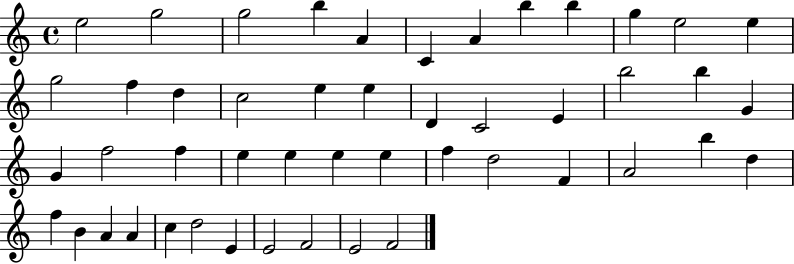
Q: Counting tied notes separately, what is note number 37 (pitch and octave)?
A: D5